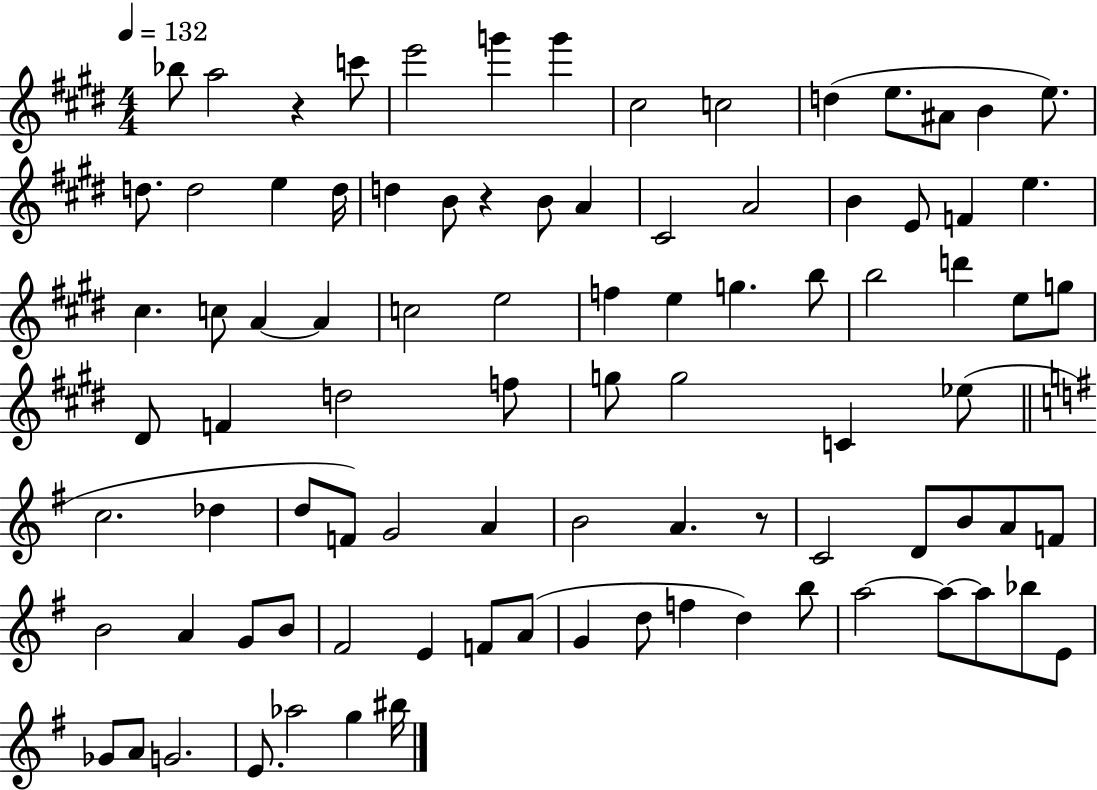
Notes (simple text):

Bb5/e A5/h R/q C6/e E6/h G6/q G6/q C#5/h C5/h D5/q E5/e. A#4/e B4/q E5/e. D5/e. D5/h E5/q D5/s D5/q B4/e R/q B4/e A4/q C#4/h A4/h B4/q E4/e F4/q E5/q. C#5/q. C5/e A4/q A4/q C5/h E5/h F5/q E5/q G5/q. B5/e B5/h D6/q E5/e G5/e D#4/e F4/q D5/h F5/e G5/e G5/h C4/q Eb5/e C5/h. Db5/q D5/e F4/e G4/h A4/q B4/h A4/q. R/e C4/h D4/e B4/e A4/e F4/e B4/h A4/q G4/e B4/e F#4/h E4/q F4/e A4/e G4/q D5/e F5/q D5/q B5/e A5/h A5/e A5/e Bb5/e E4/e Gb4/e A4/e G4/h. E4/e. Ab5/h G5/q B#5/s